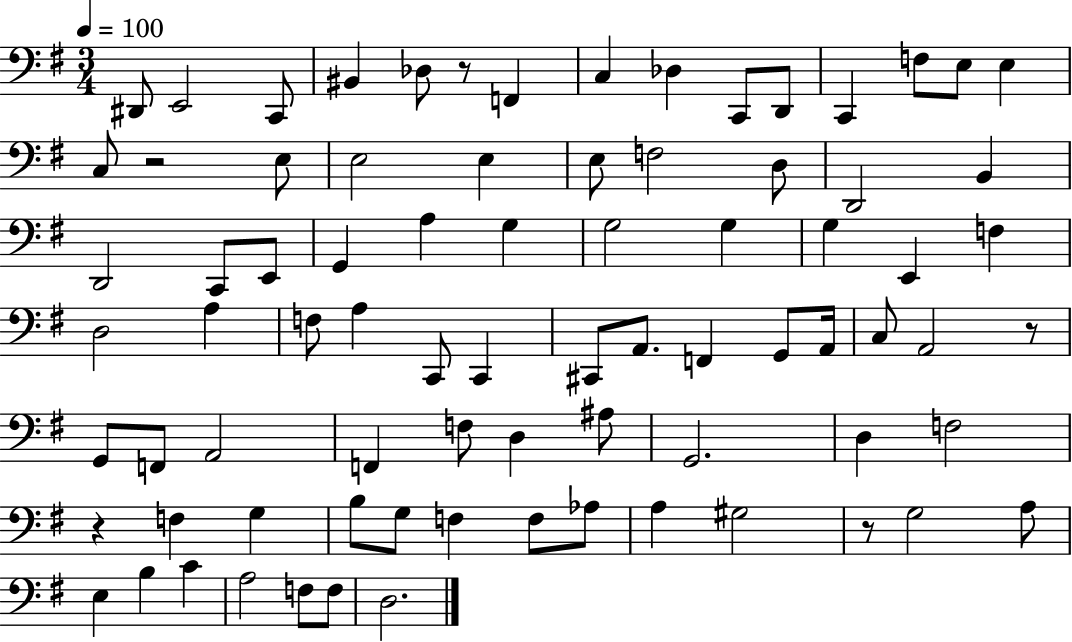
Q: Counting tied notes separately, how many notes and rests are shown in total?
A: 80